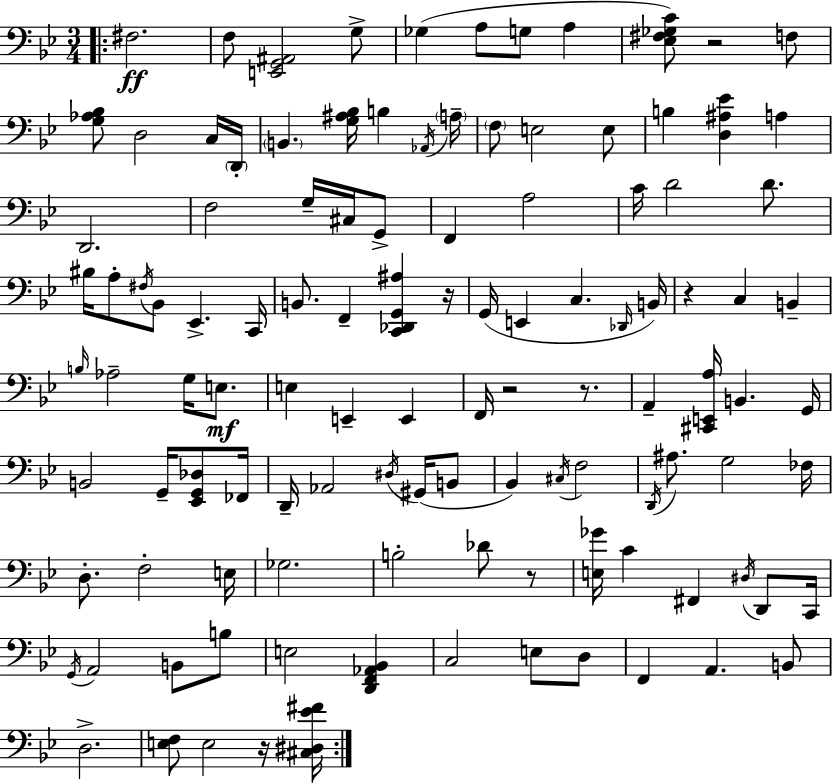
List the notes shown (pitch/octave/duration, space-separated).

F#3/h. F3/e [E2,G2,A#2]/h G3/e Gb3/q A3/e G3/e A3/q [Eb3,F#3,Gb3,C4]/e R/h F3/e [G3,Ab3,Bb3]/e D3/h C3/s D2/s B2/q. [G3,A#3,Bb3]/s B3/q {Ab2/s} A3/s F3/e E3/h E3/e B3/q [D3,A#3,Eb4]/q A3/q D2/h. F3/h G3/s C#3/s G2/e F2/q A3/h C4/s D4/h D4/e. B#3/s A3/e {F#3/s} Bb2/e Eb2/q. C2/s B2/e. F2/q [C2,Db2,G2,A#3]/q R/s G2/s E2/q C3/q. {Db2/s} B2/s R/q C3/q B2/q {B3/s} Ab3/h G3/s E3/e. E3/q E2/q E2/q F2/s R/h R/e. A2/q [C#2,E2,A3]/s B2/q. G2/s B2/h G2/s [Eb2,G2,Db3]/e Fb2/s D2/s Ab2/h {D#3/s} G#2/s B2/e Bb2/q {C#3/s} F3/h {D2/s} A#3/e. G3/h Fb3/s D3/e. F3/h E3/s Gb3/h. B3/h Db4/e R/e [E3,Gb4]/s C4/q F#2/q {D#3/s} D2/e C2/s {G2/s} A2/h B2/e B3/e E3/h [D2,F2,Ab2,Bb2]/q C3/h E3/e D3/e F2/q A2/q. B2/e D3/h. [E3,F3]/e E3/h R/s [C#3,D#3,Eb4,F#4]/s